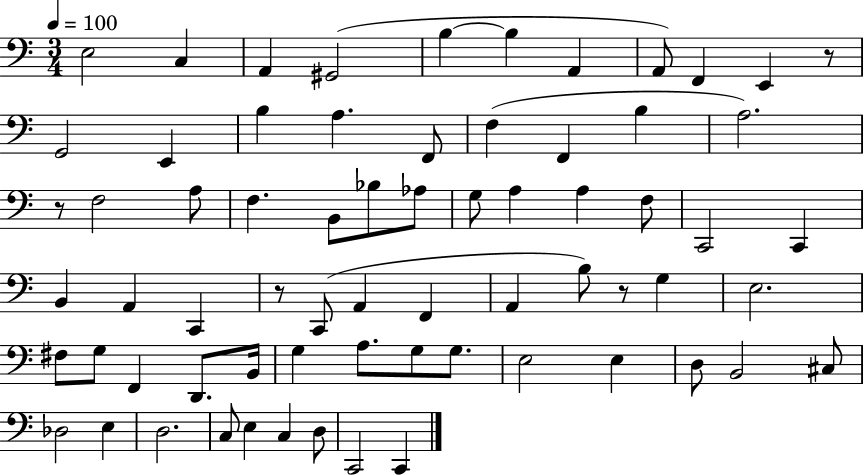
E3/h C3/q A2/q G#2/h B3/q B3/q A2/q A2/e F2/q E2/q R/e G2/h E2/q B3/q A3/q. F2/e F3/q F2/q B3/q A3/h. R/e F3/h A3/e F3/q. B2/e Bb3/e Ab3/e G3/e A3/q A3/q F3/e C2/h C2/q B2/q A2/q C2/q R/e C2/e A2/q F2/q A2/q B3/e R/e G3/q E3/h. F#3/e G3/e F2/q D2/e. B2/s G3/q A3/e. G3/e G3/e. E3/h E3/q D3/e B2/h C#3/e Db3/h E3/q D3/h. C3/e E3/q C3/q D3/e C2/h C2/q